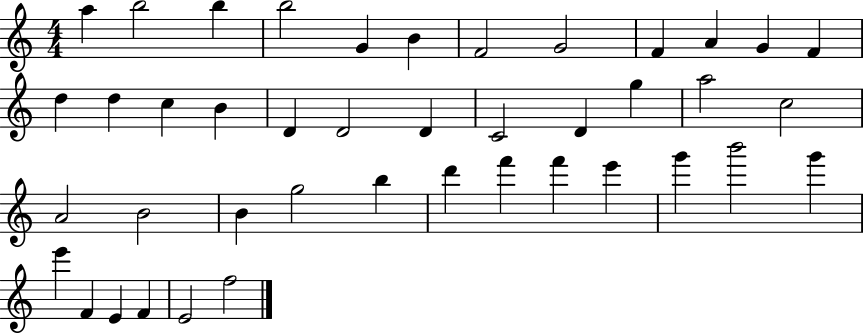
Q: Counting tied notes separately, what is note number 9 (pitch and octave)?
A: F4